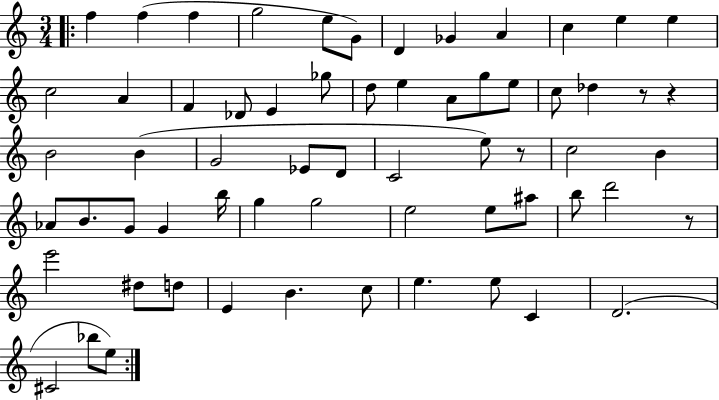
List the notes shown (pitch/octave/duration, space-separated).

F5/q F5/q F5/q G5/h E5/e G4/e D4/q Gb4/q A4/q C5/q E5/q E5/q C5/h A4/q F4/q Db4/e E4/q Gb5/e D5/e E5/q A4/e G5/e E5/e C5/e Db5/q R/e R/q B4/h B4/q G4/h Eb4/e D4/e C4/h E5/e R/e C5/h B4/q Ab4/e B4/e. G4/e G4/q B5/s G5/q G5/h E5/h E5/e A#5/e B5/e D6/h R/e E6/h D#5/e D5/e E4/q B4/q. C5/e E5/q. E5/e C4/q D4/h. C#4/h Bb5/e E5/e